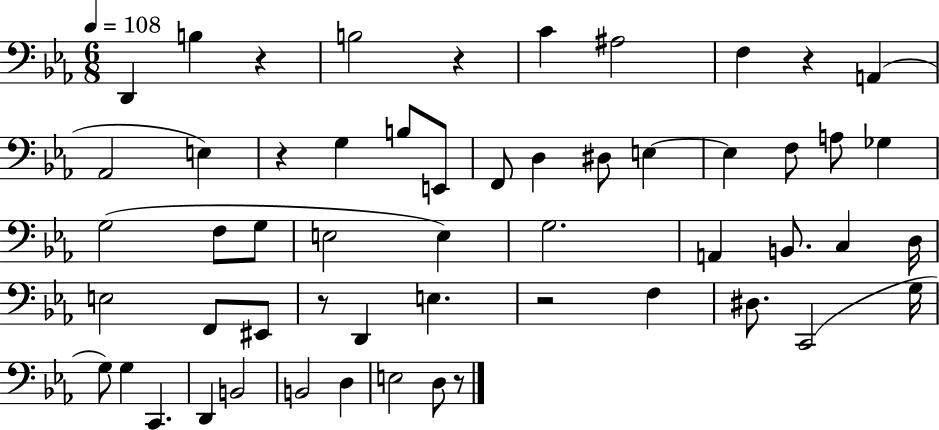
{
  \clef bass
  \numericTimeSignature
  \time 6/8
  \key ees \major
  \tempo 4 = 108
  d,4 b4 r4 | b2 r4 | c'4 ais2 | f4 r4 a,4( | \break aes,2 e4) | r4 g4 b8 e,8 | f,8 d4 dis8 e4~ | e4 f8 a8 ges4 | \break g2( f8 g8 | e2 e4) | g2. | a,4 b,8. c4 d16 | \break e2 f,8 eis,8 | r8 d,4 e4. | r2 f4 | dis8. c,2( g16 | \break g8) g4 c,4. | d,4 b,2 | b,2 d4 | e2 d8 r8 | \break \bar "|."
}